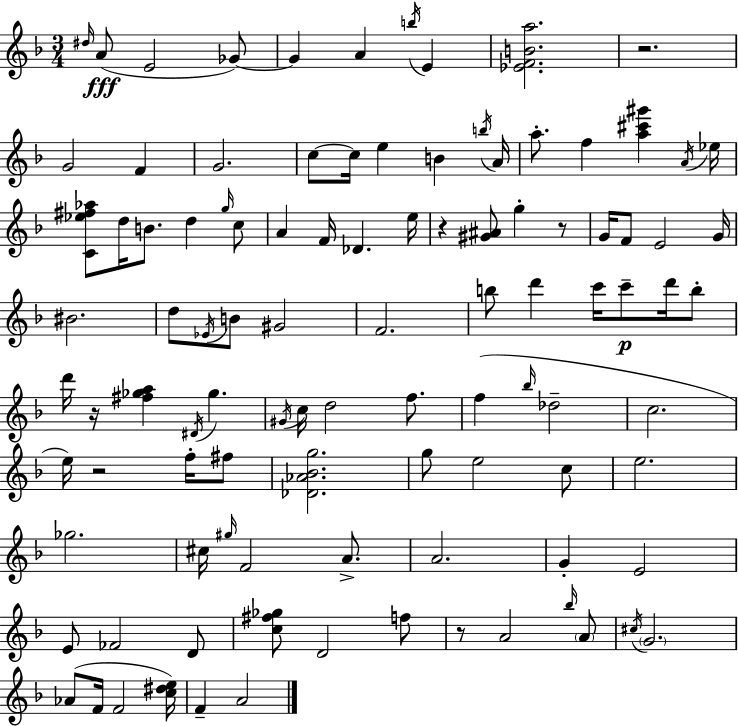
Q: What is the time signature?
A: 3/4